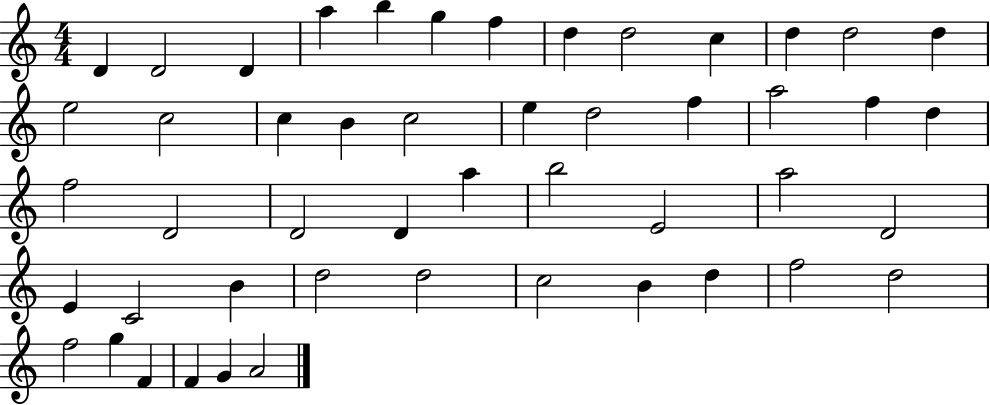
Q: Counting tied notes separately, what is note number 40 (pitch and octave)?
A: B4